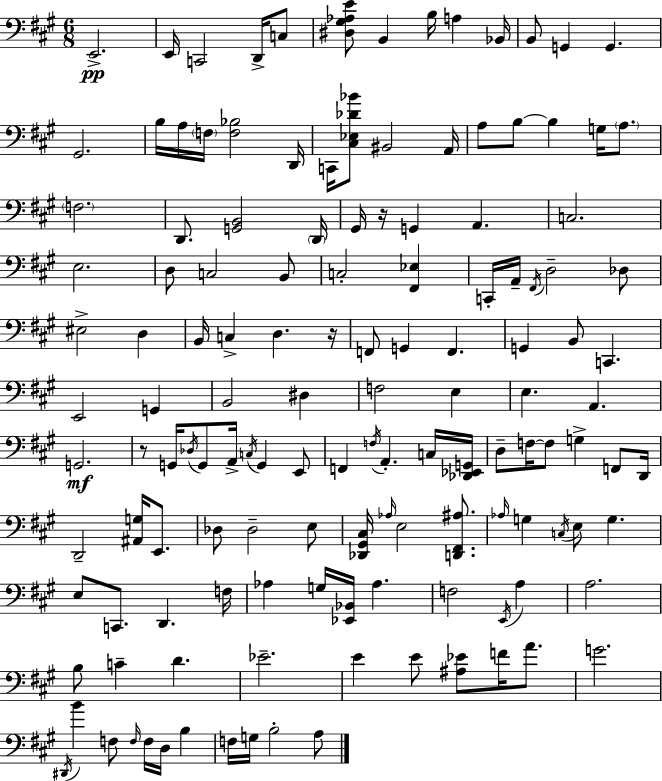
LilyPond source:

{
  \clef bass
  \numericTimeSignature
  \time 6/8
  \key a \major
  e,2.->\pp | e,16 c,2 d,16-> c8 | <dis gis aes e'>8 b,4 b16 a4 bes,16 | b,8 g,4 g,4. | \break gis,2. | b16 a16 \parenthesize f16 <f bes>2 d,16 | c,16 <cis ees des' bes'>8 bis,2 a,16 | a8 b8~ b4 g16 \parenthesize a8. | \break \parenthesize f2. | d,8. <g, b,>2 \parenthesize d,16 | gis,16 r16 g,4 a,4. | c2. | \break e2. | d8 c2 b,8 | c2-. <fis, ees>4 | c,16-. a,16-- \acciaccatura { fis,16 } d2-- des8 | \break eis2-> d4 | b,16 c4-> d4. r16 | f,8 g,4 f,4. | g,4 b,8 c,4. | \break e,2 g,4 | b,2 dis4 | f2 e4 | e4. a,4. | \break g,2.\mf | r8 g,16 \acciaccatura { des16 } g,8 a,16-> \acciaccatura { c16 } g,4 e,8 | f,4 \acciaccatura { f16 } a,4.-. c16 <des, ees, g,>16 | d8-- f16~ f8 g4-> f,8 d,16 | \break d,2-- <ais, g>16 e,8. | des8 des2-- e8 | <des, gis, cis>16 \grace { aes16 } e2 <d, fis, ais>8. | \grace { aes16 } g4 \acciaccatura { c16 } e8 g4. | \break e8 c,8. d,4. f16 | aes4 g16 <ees, bes,>16 aes4. | f2 \acciaccatura { e,16 } a4 | a2. | \break b8 c'4-- d'4. | ees'2.-- | e'4 e'8 <ais ees'>8 f'16 a'8. | g'2. | \break \acciaccatura { dis,16 } b'4 f8 \grace { f16 } f16 d16 b4 | f16 g16 b2-. a8 | \bar "|."
}